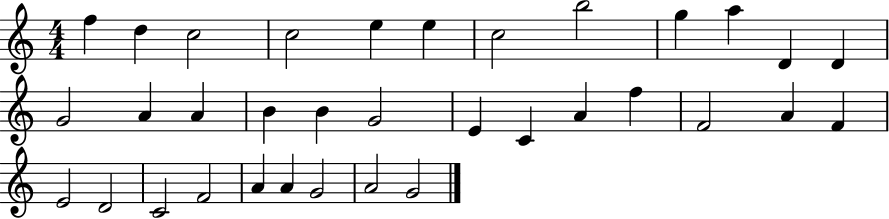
{
  \clef treble
  \numericTimeSignature
  \time 4/4
  \key c \major
  f''4 d''4 c''2 | c''2 e''4 e''4 | c''2 b''2 | g''4 a''4 d'4 d'4 | \break g'2 a'4 a'4 | b'4 b'4 g'2 | e'4 c'4 a'4 f''4 | f'2 a'4 f'4 | \break e'2 d'2 | c'2 f'2 | a'4 a'4 g'2 | a'2 g'2 | \break \bar "|."
}